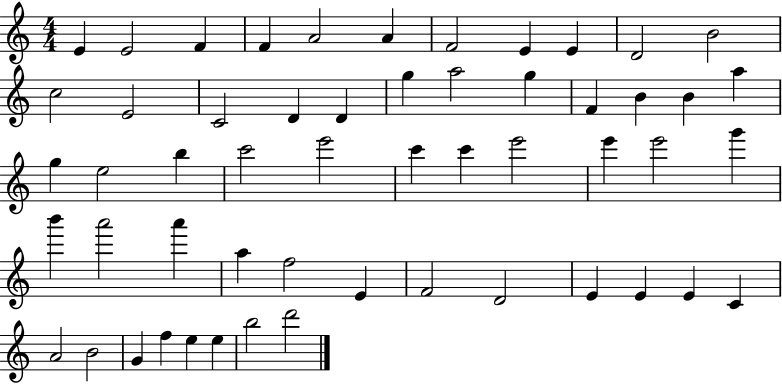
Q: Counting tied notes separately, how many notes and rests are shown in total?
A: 54